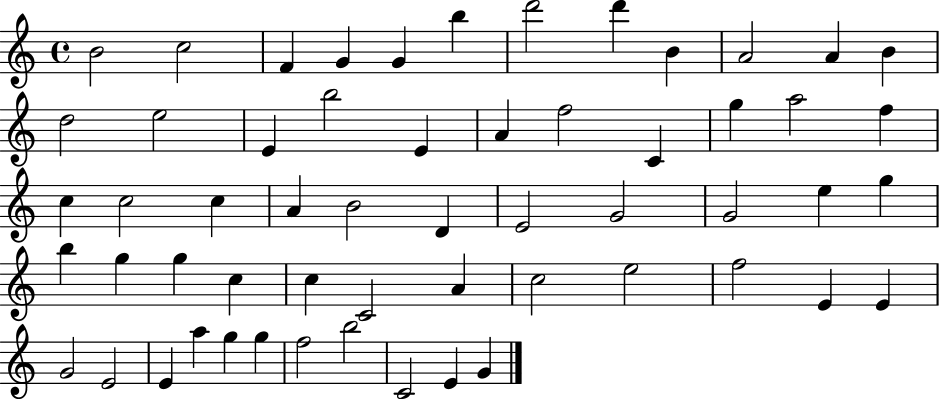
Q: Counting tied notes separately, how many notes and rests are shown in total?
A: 57